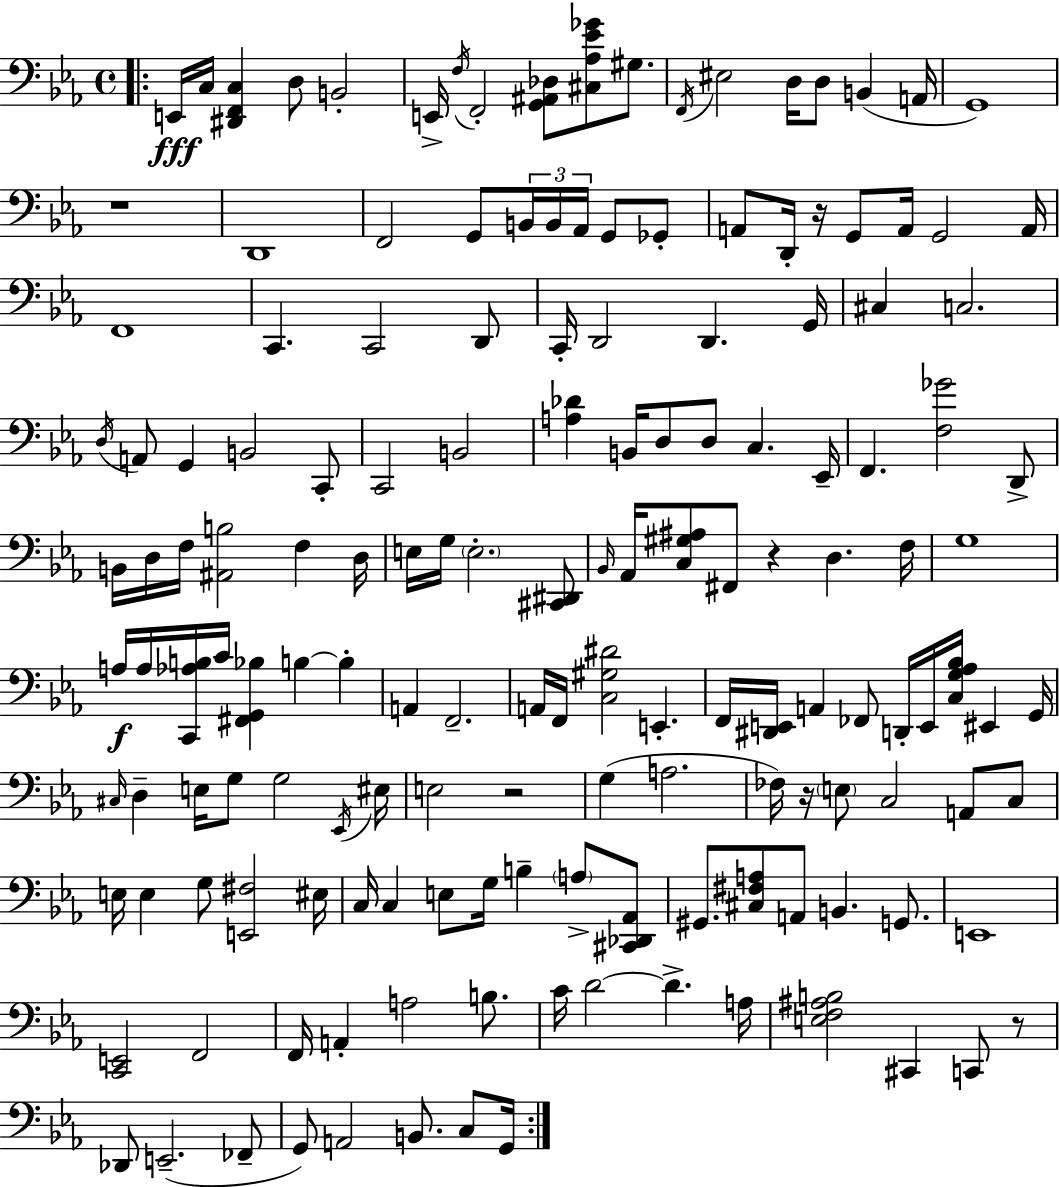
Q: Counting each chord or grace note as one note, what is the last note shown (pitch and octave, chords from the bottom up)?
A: G2